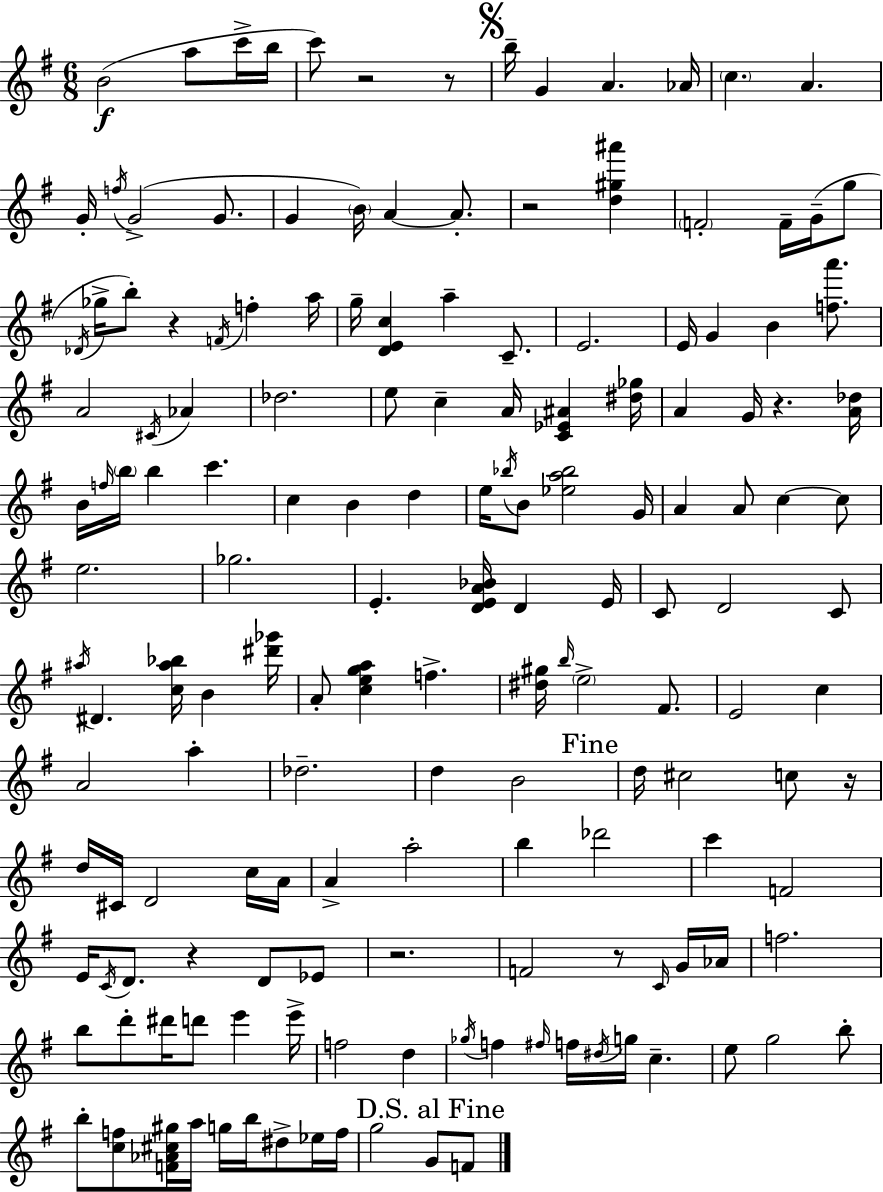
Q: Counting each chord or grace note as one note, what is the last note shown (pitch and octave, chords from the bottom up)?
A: F4